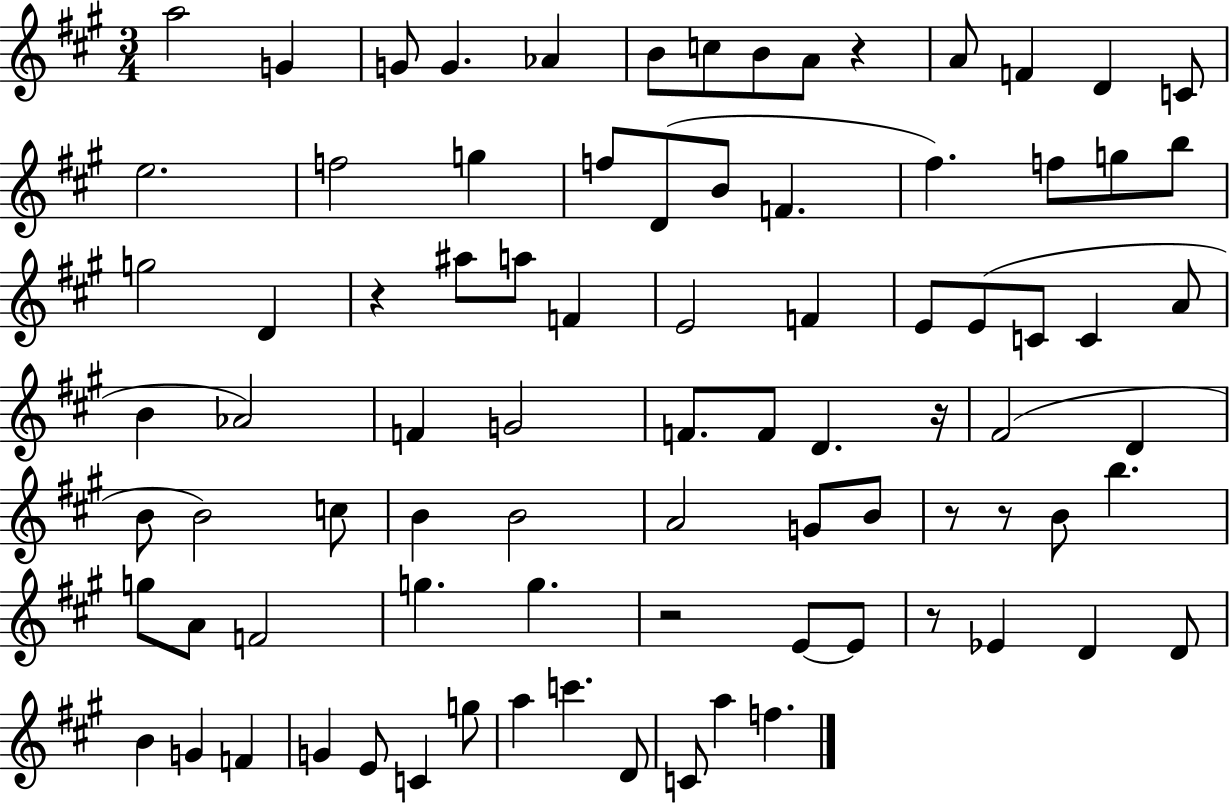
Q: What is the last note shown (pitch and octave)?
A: F5